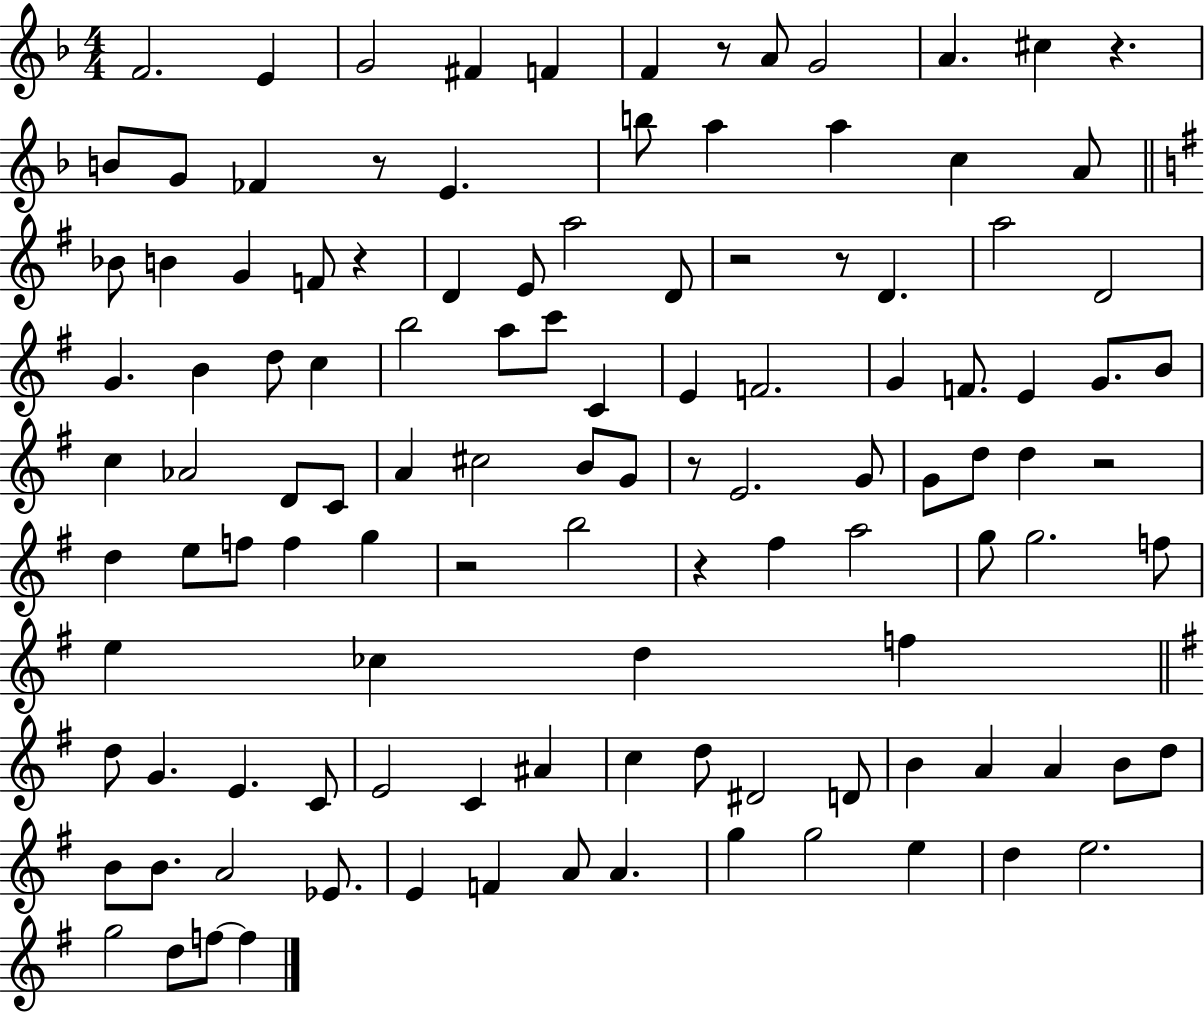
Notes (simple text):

F4/h. E4/q G4/h F#4/q F4/q F4/q R/e A4/e G4/h A4/q. C#5/q R/q. B4/e G4/e Fb4/q R/e E4/q. B5/e A5/q A5/q C5/q A4/e Bb4/e B4/q G4/q F4/e R/q D4/q E4/e A5/h D4/e R/h R/e D4/q. A5/h D4/h G4/q. B4/q D5/e C5/q B5/h A5/e C6/e C4/q E4/q F4/h. G4/q F4/e. E4/q G4/e. B4/e C5/q Ab4/h D4/e C4/e A4/q C#5/h B4/e G4/e R/e E4/h. G4/e G4/e D5/e D5/q R/h D5/q E5/e F5/e F5/q G5/q R/h B5/h R/q F#5/q A5/h G5/e G5/h. F5/e E5/q Cb5/q D5/q F5/q D5/e G4/q. E4/q. C4/e E4/h C4/q A#4/q C5/q D5/e D#4/h D4/e B4/q A4/q A4/q B4/e D5/e B4/e B4/e. A4/h Eb4/e. E4/q F4/q A4/e A4/q. G5/q G5/h E5/q D5/q E5/h. G5/h D5/e F5/e F5/q